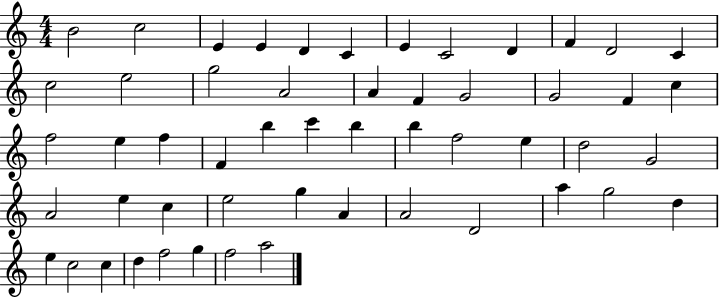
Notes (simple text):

B4/h C5/h E4/q E4/q D4/q C4/q E4/q C4/h D4/q F4/q D4/h C4/q C5/h E5/h G5/h A4/h A4/q F4/q G4/h G4/h F4/q C5/q F5/h E5/q F5/q F4/q B5/q C6/q B5/q B5/q F5/h E5/q D5/h G4/h A4/h E5/q C5/q E5/h G5/q A4/q A4/h D4/h A5/q G5/h D5/q E5/q C5/h C5/q D5/q F5/h G5/q F5/h A5/h